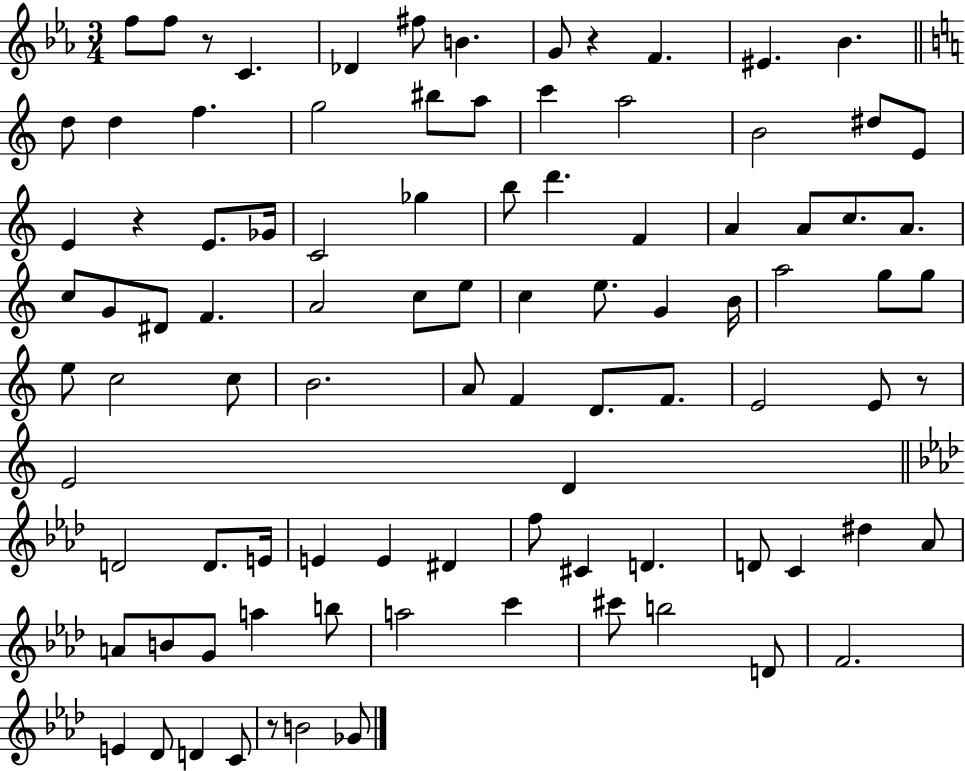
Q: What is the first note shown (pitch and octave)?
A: F5